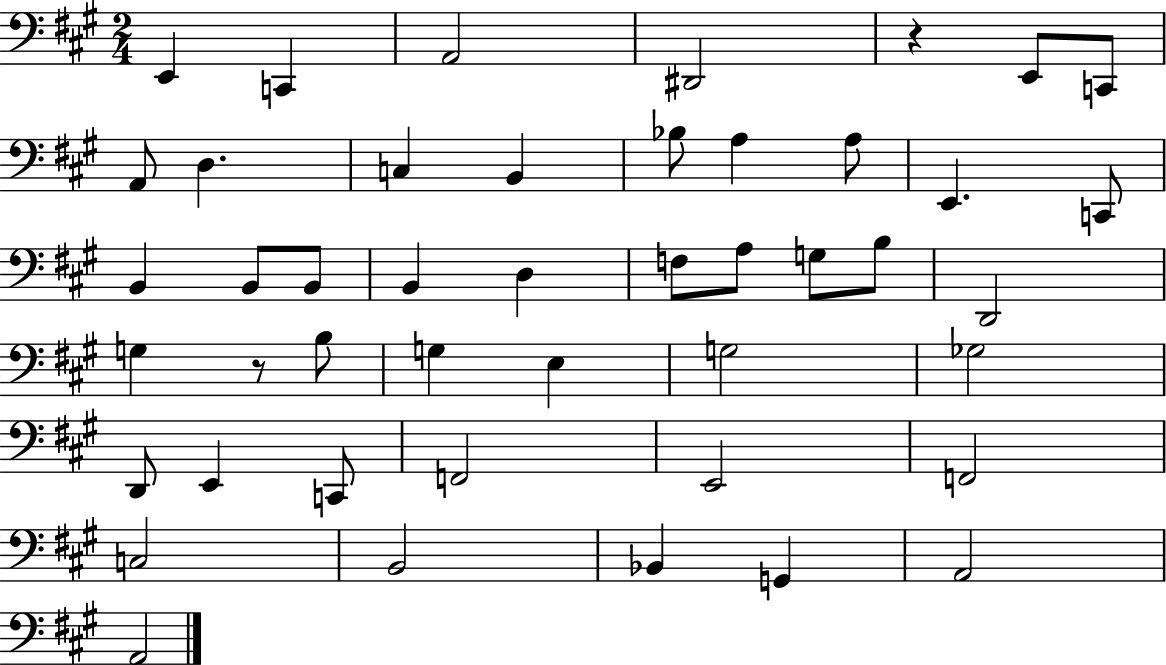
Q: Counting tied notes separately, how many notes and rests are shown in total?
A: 45